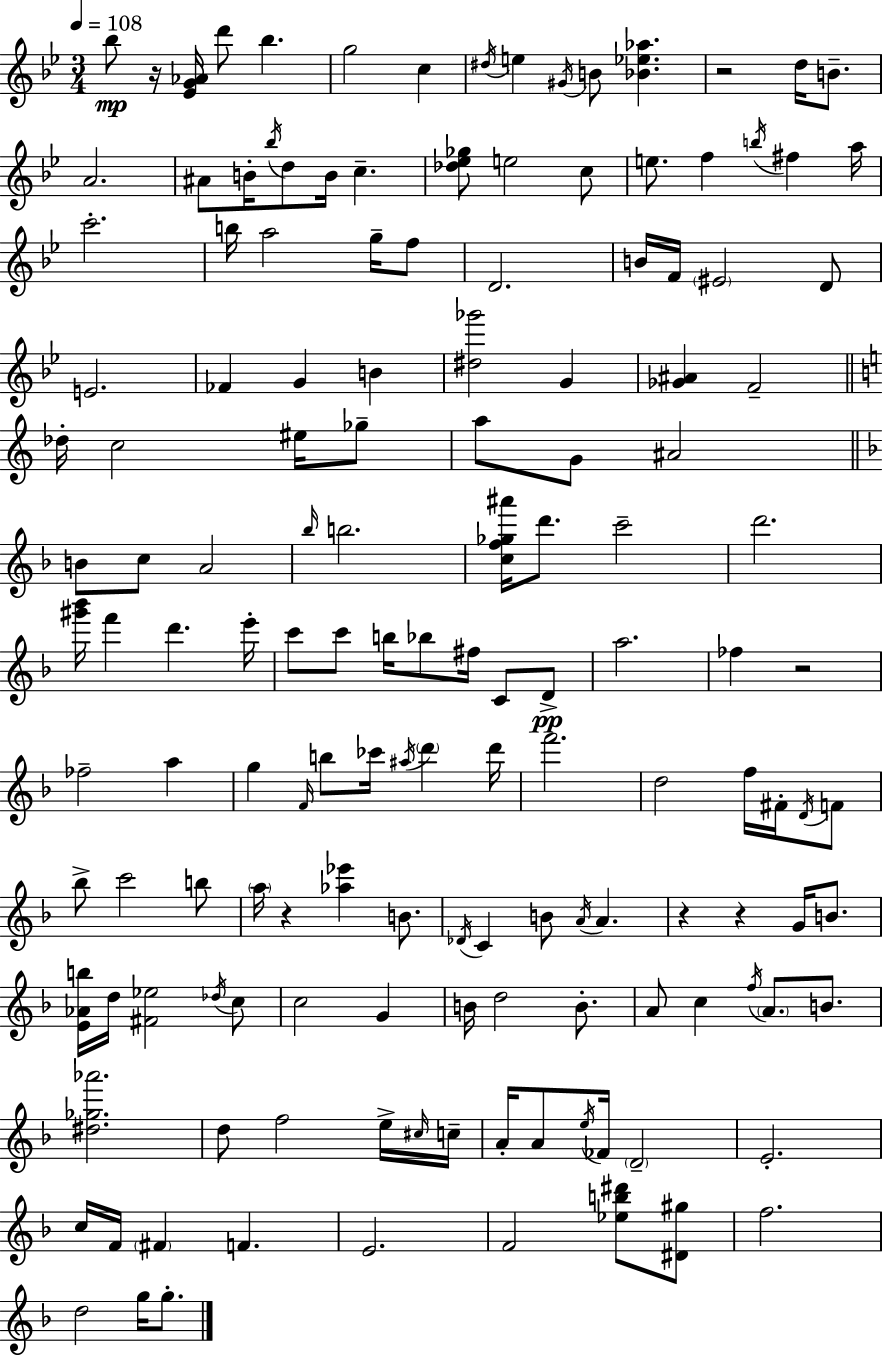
X:1
T:
M:3/4
L:1/8
Q:1/4=108
K:Bb
!mp!b z/2 [EG_A]/2 d' b3 | g4 c2 | {/^d/2} =e2 {/^G/2} =B [_B_e_a]3 | z4 d/2 !tenuto!=B3/2 |
A6 | ^A .=B/2 {/_b/2} d =B/2 !tenuto!c3 | [_de_g] =e4 c | =e3/2 f2 {/=b/2} ^f2 a/2 |
.c'6 | =b/2 a4 !tenuto!g/2 f | D6 | =B/2 F/2 ^E4 D |
=E6 | _F2 G2 =B2 | [^d_g']4 =G2 | [_G^A]2 !tenuto!F4 ||
K:C
._d/2 c4 ^e/2 !tenuto!_g | a G ^A4 ||
K:F
=B c A4 | {b/2} =b6 | [cf_g^a']/2 d'3/2 !tenuto!c'4 | d'6 |
[^g'b']/2 f'2 d'3 .e'/2 | c' c' =b/2 _b ^f/2 C !pp!!accent!D | a6 | _f2 z4 |
!tenuto!_f4 a2 | g2 {F/2} =b _c'/2 {/^a/2} d'2 d'/2 | f'6 | d4 f/2 .^F/2 {/D/2} =F |
!accent!b c'4 =b | a/2 z2 [_a_e']2 =B3/2 | {/_D/2} C2 =B {/A/2} A3 | z2 z2 G/2 =B3/2 |
[E_A=b]/2 d/2 [^F_e]4 {/_d/2} c | c4 G2 | =B/2 d4 .=B3/2 | A c2 {/f/2} A3/2 =B3/2 |
[^d_g_a']6 | d f4 !accent!e/2 {^c/2} !tenuto!=c/2 | .A/2 A {/e/2} _F/2 !tenuto!D4 | .E6 |
c/2 F/2 ^F2 =F3 | E6 | F4 [_e=b^d'] [^D^g] | f6 |
d4 g/2 .g3/2 |]